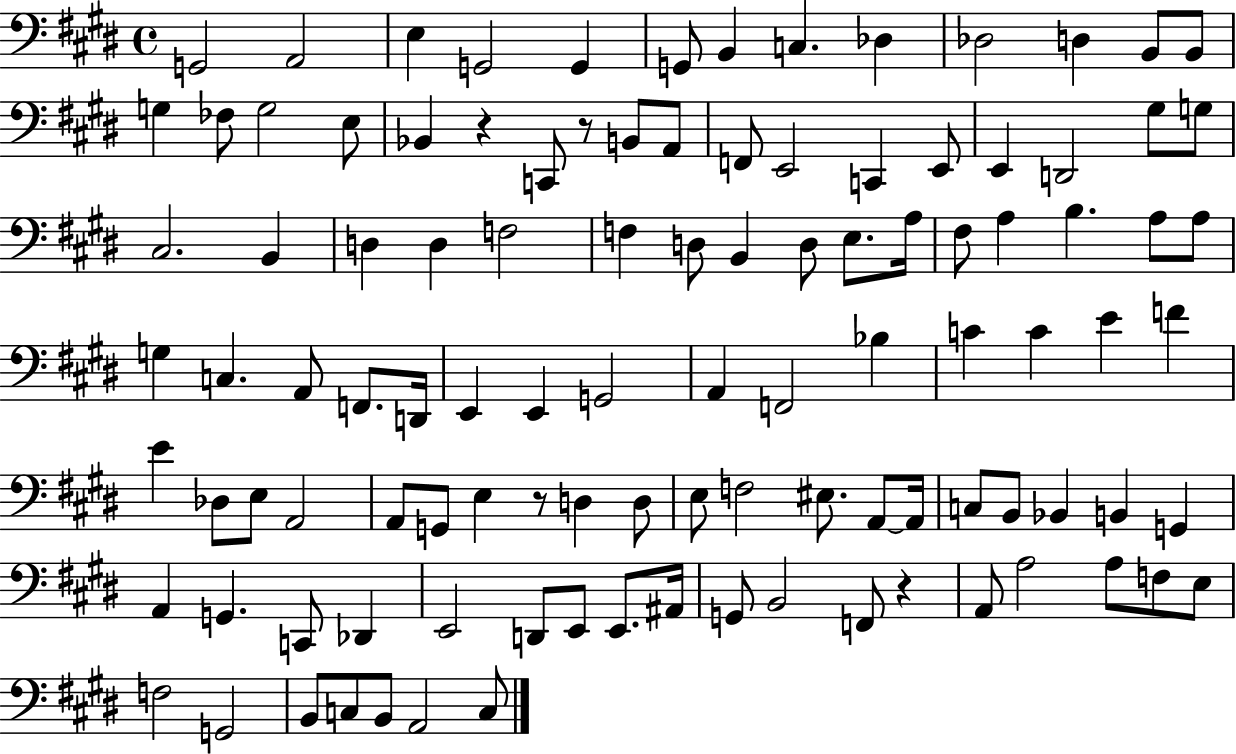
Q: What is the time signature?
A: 4/4